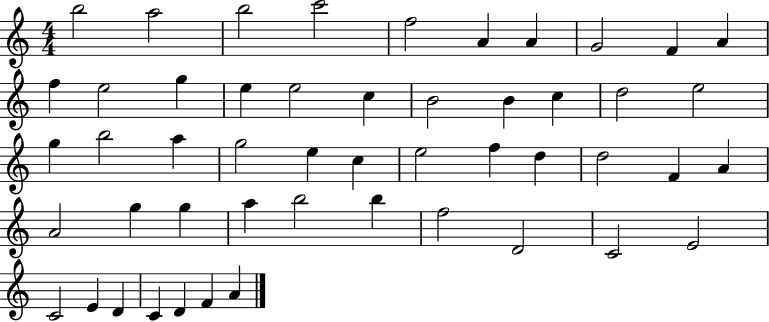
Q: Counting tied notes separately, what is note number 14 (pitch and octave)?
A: E5